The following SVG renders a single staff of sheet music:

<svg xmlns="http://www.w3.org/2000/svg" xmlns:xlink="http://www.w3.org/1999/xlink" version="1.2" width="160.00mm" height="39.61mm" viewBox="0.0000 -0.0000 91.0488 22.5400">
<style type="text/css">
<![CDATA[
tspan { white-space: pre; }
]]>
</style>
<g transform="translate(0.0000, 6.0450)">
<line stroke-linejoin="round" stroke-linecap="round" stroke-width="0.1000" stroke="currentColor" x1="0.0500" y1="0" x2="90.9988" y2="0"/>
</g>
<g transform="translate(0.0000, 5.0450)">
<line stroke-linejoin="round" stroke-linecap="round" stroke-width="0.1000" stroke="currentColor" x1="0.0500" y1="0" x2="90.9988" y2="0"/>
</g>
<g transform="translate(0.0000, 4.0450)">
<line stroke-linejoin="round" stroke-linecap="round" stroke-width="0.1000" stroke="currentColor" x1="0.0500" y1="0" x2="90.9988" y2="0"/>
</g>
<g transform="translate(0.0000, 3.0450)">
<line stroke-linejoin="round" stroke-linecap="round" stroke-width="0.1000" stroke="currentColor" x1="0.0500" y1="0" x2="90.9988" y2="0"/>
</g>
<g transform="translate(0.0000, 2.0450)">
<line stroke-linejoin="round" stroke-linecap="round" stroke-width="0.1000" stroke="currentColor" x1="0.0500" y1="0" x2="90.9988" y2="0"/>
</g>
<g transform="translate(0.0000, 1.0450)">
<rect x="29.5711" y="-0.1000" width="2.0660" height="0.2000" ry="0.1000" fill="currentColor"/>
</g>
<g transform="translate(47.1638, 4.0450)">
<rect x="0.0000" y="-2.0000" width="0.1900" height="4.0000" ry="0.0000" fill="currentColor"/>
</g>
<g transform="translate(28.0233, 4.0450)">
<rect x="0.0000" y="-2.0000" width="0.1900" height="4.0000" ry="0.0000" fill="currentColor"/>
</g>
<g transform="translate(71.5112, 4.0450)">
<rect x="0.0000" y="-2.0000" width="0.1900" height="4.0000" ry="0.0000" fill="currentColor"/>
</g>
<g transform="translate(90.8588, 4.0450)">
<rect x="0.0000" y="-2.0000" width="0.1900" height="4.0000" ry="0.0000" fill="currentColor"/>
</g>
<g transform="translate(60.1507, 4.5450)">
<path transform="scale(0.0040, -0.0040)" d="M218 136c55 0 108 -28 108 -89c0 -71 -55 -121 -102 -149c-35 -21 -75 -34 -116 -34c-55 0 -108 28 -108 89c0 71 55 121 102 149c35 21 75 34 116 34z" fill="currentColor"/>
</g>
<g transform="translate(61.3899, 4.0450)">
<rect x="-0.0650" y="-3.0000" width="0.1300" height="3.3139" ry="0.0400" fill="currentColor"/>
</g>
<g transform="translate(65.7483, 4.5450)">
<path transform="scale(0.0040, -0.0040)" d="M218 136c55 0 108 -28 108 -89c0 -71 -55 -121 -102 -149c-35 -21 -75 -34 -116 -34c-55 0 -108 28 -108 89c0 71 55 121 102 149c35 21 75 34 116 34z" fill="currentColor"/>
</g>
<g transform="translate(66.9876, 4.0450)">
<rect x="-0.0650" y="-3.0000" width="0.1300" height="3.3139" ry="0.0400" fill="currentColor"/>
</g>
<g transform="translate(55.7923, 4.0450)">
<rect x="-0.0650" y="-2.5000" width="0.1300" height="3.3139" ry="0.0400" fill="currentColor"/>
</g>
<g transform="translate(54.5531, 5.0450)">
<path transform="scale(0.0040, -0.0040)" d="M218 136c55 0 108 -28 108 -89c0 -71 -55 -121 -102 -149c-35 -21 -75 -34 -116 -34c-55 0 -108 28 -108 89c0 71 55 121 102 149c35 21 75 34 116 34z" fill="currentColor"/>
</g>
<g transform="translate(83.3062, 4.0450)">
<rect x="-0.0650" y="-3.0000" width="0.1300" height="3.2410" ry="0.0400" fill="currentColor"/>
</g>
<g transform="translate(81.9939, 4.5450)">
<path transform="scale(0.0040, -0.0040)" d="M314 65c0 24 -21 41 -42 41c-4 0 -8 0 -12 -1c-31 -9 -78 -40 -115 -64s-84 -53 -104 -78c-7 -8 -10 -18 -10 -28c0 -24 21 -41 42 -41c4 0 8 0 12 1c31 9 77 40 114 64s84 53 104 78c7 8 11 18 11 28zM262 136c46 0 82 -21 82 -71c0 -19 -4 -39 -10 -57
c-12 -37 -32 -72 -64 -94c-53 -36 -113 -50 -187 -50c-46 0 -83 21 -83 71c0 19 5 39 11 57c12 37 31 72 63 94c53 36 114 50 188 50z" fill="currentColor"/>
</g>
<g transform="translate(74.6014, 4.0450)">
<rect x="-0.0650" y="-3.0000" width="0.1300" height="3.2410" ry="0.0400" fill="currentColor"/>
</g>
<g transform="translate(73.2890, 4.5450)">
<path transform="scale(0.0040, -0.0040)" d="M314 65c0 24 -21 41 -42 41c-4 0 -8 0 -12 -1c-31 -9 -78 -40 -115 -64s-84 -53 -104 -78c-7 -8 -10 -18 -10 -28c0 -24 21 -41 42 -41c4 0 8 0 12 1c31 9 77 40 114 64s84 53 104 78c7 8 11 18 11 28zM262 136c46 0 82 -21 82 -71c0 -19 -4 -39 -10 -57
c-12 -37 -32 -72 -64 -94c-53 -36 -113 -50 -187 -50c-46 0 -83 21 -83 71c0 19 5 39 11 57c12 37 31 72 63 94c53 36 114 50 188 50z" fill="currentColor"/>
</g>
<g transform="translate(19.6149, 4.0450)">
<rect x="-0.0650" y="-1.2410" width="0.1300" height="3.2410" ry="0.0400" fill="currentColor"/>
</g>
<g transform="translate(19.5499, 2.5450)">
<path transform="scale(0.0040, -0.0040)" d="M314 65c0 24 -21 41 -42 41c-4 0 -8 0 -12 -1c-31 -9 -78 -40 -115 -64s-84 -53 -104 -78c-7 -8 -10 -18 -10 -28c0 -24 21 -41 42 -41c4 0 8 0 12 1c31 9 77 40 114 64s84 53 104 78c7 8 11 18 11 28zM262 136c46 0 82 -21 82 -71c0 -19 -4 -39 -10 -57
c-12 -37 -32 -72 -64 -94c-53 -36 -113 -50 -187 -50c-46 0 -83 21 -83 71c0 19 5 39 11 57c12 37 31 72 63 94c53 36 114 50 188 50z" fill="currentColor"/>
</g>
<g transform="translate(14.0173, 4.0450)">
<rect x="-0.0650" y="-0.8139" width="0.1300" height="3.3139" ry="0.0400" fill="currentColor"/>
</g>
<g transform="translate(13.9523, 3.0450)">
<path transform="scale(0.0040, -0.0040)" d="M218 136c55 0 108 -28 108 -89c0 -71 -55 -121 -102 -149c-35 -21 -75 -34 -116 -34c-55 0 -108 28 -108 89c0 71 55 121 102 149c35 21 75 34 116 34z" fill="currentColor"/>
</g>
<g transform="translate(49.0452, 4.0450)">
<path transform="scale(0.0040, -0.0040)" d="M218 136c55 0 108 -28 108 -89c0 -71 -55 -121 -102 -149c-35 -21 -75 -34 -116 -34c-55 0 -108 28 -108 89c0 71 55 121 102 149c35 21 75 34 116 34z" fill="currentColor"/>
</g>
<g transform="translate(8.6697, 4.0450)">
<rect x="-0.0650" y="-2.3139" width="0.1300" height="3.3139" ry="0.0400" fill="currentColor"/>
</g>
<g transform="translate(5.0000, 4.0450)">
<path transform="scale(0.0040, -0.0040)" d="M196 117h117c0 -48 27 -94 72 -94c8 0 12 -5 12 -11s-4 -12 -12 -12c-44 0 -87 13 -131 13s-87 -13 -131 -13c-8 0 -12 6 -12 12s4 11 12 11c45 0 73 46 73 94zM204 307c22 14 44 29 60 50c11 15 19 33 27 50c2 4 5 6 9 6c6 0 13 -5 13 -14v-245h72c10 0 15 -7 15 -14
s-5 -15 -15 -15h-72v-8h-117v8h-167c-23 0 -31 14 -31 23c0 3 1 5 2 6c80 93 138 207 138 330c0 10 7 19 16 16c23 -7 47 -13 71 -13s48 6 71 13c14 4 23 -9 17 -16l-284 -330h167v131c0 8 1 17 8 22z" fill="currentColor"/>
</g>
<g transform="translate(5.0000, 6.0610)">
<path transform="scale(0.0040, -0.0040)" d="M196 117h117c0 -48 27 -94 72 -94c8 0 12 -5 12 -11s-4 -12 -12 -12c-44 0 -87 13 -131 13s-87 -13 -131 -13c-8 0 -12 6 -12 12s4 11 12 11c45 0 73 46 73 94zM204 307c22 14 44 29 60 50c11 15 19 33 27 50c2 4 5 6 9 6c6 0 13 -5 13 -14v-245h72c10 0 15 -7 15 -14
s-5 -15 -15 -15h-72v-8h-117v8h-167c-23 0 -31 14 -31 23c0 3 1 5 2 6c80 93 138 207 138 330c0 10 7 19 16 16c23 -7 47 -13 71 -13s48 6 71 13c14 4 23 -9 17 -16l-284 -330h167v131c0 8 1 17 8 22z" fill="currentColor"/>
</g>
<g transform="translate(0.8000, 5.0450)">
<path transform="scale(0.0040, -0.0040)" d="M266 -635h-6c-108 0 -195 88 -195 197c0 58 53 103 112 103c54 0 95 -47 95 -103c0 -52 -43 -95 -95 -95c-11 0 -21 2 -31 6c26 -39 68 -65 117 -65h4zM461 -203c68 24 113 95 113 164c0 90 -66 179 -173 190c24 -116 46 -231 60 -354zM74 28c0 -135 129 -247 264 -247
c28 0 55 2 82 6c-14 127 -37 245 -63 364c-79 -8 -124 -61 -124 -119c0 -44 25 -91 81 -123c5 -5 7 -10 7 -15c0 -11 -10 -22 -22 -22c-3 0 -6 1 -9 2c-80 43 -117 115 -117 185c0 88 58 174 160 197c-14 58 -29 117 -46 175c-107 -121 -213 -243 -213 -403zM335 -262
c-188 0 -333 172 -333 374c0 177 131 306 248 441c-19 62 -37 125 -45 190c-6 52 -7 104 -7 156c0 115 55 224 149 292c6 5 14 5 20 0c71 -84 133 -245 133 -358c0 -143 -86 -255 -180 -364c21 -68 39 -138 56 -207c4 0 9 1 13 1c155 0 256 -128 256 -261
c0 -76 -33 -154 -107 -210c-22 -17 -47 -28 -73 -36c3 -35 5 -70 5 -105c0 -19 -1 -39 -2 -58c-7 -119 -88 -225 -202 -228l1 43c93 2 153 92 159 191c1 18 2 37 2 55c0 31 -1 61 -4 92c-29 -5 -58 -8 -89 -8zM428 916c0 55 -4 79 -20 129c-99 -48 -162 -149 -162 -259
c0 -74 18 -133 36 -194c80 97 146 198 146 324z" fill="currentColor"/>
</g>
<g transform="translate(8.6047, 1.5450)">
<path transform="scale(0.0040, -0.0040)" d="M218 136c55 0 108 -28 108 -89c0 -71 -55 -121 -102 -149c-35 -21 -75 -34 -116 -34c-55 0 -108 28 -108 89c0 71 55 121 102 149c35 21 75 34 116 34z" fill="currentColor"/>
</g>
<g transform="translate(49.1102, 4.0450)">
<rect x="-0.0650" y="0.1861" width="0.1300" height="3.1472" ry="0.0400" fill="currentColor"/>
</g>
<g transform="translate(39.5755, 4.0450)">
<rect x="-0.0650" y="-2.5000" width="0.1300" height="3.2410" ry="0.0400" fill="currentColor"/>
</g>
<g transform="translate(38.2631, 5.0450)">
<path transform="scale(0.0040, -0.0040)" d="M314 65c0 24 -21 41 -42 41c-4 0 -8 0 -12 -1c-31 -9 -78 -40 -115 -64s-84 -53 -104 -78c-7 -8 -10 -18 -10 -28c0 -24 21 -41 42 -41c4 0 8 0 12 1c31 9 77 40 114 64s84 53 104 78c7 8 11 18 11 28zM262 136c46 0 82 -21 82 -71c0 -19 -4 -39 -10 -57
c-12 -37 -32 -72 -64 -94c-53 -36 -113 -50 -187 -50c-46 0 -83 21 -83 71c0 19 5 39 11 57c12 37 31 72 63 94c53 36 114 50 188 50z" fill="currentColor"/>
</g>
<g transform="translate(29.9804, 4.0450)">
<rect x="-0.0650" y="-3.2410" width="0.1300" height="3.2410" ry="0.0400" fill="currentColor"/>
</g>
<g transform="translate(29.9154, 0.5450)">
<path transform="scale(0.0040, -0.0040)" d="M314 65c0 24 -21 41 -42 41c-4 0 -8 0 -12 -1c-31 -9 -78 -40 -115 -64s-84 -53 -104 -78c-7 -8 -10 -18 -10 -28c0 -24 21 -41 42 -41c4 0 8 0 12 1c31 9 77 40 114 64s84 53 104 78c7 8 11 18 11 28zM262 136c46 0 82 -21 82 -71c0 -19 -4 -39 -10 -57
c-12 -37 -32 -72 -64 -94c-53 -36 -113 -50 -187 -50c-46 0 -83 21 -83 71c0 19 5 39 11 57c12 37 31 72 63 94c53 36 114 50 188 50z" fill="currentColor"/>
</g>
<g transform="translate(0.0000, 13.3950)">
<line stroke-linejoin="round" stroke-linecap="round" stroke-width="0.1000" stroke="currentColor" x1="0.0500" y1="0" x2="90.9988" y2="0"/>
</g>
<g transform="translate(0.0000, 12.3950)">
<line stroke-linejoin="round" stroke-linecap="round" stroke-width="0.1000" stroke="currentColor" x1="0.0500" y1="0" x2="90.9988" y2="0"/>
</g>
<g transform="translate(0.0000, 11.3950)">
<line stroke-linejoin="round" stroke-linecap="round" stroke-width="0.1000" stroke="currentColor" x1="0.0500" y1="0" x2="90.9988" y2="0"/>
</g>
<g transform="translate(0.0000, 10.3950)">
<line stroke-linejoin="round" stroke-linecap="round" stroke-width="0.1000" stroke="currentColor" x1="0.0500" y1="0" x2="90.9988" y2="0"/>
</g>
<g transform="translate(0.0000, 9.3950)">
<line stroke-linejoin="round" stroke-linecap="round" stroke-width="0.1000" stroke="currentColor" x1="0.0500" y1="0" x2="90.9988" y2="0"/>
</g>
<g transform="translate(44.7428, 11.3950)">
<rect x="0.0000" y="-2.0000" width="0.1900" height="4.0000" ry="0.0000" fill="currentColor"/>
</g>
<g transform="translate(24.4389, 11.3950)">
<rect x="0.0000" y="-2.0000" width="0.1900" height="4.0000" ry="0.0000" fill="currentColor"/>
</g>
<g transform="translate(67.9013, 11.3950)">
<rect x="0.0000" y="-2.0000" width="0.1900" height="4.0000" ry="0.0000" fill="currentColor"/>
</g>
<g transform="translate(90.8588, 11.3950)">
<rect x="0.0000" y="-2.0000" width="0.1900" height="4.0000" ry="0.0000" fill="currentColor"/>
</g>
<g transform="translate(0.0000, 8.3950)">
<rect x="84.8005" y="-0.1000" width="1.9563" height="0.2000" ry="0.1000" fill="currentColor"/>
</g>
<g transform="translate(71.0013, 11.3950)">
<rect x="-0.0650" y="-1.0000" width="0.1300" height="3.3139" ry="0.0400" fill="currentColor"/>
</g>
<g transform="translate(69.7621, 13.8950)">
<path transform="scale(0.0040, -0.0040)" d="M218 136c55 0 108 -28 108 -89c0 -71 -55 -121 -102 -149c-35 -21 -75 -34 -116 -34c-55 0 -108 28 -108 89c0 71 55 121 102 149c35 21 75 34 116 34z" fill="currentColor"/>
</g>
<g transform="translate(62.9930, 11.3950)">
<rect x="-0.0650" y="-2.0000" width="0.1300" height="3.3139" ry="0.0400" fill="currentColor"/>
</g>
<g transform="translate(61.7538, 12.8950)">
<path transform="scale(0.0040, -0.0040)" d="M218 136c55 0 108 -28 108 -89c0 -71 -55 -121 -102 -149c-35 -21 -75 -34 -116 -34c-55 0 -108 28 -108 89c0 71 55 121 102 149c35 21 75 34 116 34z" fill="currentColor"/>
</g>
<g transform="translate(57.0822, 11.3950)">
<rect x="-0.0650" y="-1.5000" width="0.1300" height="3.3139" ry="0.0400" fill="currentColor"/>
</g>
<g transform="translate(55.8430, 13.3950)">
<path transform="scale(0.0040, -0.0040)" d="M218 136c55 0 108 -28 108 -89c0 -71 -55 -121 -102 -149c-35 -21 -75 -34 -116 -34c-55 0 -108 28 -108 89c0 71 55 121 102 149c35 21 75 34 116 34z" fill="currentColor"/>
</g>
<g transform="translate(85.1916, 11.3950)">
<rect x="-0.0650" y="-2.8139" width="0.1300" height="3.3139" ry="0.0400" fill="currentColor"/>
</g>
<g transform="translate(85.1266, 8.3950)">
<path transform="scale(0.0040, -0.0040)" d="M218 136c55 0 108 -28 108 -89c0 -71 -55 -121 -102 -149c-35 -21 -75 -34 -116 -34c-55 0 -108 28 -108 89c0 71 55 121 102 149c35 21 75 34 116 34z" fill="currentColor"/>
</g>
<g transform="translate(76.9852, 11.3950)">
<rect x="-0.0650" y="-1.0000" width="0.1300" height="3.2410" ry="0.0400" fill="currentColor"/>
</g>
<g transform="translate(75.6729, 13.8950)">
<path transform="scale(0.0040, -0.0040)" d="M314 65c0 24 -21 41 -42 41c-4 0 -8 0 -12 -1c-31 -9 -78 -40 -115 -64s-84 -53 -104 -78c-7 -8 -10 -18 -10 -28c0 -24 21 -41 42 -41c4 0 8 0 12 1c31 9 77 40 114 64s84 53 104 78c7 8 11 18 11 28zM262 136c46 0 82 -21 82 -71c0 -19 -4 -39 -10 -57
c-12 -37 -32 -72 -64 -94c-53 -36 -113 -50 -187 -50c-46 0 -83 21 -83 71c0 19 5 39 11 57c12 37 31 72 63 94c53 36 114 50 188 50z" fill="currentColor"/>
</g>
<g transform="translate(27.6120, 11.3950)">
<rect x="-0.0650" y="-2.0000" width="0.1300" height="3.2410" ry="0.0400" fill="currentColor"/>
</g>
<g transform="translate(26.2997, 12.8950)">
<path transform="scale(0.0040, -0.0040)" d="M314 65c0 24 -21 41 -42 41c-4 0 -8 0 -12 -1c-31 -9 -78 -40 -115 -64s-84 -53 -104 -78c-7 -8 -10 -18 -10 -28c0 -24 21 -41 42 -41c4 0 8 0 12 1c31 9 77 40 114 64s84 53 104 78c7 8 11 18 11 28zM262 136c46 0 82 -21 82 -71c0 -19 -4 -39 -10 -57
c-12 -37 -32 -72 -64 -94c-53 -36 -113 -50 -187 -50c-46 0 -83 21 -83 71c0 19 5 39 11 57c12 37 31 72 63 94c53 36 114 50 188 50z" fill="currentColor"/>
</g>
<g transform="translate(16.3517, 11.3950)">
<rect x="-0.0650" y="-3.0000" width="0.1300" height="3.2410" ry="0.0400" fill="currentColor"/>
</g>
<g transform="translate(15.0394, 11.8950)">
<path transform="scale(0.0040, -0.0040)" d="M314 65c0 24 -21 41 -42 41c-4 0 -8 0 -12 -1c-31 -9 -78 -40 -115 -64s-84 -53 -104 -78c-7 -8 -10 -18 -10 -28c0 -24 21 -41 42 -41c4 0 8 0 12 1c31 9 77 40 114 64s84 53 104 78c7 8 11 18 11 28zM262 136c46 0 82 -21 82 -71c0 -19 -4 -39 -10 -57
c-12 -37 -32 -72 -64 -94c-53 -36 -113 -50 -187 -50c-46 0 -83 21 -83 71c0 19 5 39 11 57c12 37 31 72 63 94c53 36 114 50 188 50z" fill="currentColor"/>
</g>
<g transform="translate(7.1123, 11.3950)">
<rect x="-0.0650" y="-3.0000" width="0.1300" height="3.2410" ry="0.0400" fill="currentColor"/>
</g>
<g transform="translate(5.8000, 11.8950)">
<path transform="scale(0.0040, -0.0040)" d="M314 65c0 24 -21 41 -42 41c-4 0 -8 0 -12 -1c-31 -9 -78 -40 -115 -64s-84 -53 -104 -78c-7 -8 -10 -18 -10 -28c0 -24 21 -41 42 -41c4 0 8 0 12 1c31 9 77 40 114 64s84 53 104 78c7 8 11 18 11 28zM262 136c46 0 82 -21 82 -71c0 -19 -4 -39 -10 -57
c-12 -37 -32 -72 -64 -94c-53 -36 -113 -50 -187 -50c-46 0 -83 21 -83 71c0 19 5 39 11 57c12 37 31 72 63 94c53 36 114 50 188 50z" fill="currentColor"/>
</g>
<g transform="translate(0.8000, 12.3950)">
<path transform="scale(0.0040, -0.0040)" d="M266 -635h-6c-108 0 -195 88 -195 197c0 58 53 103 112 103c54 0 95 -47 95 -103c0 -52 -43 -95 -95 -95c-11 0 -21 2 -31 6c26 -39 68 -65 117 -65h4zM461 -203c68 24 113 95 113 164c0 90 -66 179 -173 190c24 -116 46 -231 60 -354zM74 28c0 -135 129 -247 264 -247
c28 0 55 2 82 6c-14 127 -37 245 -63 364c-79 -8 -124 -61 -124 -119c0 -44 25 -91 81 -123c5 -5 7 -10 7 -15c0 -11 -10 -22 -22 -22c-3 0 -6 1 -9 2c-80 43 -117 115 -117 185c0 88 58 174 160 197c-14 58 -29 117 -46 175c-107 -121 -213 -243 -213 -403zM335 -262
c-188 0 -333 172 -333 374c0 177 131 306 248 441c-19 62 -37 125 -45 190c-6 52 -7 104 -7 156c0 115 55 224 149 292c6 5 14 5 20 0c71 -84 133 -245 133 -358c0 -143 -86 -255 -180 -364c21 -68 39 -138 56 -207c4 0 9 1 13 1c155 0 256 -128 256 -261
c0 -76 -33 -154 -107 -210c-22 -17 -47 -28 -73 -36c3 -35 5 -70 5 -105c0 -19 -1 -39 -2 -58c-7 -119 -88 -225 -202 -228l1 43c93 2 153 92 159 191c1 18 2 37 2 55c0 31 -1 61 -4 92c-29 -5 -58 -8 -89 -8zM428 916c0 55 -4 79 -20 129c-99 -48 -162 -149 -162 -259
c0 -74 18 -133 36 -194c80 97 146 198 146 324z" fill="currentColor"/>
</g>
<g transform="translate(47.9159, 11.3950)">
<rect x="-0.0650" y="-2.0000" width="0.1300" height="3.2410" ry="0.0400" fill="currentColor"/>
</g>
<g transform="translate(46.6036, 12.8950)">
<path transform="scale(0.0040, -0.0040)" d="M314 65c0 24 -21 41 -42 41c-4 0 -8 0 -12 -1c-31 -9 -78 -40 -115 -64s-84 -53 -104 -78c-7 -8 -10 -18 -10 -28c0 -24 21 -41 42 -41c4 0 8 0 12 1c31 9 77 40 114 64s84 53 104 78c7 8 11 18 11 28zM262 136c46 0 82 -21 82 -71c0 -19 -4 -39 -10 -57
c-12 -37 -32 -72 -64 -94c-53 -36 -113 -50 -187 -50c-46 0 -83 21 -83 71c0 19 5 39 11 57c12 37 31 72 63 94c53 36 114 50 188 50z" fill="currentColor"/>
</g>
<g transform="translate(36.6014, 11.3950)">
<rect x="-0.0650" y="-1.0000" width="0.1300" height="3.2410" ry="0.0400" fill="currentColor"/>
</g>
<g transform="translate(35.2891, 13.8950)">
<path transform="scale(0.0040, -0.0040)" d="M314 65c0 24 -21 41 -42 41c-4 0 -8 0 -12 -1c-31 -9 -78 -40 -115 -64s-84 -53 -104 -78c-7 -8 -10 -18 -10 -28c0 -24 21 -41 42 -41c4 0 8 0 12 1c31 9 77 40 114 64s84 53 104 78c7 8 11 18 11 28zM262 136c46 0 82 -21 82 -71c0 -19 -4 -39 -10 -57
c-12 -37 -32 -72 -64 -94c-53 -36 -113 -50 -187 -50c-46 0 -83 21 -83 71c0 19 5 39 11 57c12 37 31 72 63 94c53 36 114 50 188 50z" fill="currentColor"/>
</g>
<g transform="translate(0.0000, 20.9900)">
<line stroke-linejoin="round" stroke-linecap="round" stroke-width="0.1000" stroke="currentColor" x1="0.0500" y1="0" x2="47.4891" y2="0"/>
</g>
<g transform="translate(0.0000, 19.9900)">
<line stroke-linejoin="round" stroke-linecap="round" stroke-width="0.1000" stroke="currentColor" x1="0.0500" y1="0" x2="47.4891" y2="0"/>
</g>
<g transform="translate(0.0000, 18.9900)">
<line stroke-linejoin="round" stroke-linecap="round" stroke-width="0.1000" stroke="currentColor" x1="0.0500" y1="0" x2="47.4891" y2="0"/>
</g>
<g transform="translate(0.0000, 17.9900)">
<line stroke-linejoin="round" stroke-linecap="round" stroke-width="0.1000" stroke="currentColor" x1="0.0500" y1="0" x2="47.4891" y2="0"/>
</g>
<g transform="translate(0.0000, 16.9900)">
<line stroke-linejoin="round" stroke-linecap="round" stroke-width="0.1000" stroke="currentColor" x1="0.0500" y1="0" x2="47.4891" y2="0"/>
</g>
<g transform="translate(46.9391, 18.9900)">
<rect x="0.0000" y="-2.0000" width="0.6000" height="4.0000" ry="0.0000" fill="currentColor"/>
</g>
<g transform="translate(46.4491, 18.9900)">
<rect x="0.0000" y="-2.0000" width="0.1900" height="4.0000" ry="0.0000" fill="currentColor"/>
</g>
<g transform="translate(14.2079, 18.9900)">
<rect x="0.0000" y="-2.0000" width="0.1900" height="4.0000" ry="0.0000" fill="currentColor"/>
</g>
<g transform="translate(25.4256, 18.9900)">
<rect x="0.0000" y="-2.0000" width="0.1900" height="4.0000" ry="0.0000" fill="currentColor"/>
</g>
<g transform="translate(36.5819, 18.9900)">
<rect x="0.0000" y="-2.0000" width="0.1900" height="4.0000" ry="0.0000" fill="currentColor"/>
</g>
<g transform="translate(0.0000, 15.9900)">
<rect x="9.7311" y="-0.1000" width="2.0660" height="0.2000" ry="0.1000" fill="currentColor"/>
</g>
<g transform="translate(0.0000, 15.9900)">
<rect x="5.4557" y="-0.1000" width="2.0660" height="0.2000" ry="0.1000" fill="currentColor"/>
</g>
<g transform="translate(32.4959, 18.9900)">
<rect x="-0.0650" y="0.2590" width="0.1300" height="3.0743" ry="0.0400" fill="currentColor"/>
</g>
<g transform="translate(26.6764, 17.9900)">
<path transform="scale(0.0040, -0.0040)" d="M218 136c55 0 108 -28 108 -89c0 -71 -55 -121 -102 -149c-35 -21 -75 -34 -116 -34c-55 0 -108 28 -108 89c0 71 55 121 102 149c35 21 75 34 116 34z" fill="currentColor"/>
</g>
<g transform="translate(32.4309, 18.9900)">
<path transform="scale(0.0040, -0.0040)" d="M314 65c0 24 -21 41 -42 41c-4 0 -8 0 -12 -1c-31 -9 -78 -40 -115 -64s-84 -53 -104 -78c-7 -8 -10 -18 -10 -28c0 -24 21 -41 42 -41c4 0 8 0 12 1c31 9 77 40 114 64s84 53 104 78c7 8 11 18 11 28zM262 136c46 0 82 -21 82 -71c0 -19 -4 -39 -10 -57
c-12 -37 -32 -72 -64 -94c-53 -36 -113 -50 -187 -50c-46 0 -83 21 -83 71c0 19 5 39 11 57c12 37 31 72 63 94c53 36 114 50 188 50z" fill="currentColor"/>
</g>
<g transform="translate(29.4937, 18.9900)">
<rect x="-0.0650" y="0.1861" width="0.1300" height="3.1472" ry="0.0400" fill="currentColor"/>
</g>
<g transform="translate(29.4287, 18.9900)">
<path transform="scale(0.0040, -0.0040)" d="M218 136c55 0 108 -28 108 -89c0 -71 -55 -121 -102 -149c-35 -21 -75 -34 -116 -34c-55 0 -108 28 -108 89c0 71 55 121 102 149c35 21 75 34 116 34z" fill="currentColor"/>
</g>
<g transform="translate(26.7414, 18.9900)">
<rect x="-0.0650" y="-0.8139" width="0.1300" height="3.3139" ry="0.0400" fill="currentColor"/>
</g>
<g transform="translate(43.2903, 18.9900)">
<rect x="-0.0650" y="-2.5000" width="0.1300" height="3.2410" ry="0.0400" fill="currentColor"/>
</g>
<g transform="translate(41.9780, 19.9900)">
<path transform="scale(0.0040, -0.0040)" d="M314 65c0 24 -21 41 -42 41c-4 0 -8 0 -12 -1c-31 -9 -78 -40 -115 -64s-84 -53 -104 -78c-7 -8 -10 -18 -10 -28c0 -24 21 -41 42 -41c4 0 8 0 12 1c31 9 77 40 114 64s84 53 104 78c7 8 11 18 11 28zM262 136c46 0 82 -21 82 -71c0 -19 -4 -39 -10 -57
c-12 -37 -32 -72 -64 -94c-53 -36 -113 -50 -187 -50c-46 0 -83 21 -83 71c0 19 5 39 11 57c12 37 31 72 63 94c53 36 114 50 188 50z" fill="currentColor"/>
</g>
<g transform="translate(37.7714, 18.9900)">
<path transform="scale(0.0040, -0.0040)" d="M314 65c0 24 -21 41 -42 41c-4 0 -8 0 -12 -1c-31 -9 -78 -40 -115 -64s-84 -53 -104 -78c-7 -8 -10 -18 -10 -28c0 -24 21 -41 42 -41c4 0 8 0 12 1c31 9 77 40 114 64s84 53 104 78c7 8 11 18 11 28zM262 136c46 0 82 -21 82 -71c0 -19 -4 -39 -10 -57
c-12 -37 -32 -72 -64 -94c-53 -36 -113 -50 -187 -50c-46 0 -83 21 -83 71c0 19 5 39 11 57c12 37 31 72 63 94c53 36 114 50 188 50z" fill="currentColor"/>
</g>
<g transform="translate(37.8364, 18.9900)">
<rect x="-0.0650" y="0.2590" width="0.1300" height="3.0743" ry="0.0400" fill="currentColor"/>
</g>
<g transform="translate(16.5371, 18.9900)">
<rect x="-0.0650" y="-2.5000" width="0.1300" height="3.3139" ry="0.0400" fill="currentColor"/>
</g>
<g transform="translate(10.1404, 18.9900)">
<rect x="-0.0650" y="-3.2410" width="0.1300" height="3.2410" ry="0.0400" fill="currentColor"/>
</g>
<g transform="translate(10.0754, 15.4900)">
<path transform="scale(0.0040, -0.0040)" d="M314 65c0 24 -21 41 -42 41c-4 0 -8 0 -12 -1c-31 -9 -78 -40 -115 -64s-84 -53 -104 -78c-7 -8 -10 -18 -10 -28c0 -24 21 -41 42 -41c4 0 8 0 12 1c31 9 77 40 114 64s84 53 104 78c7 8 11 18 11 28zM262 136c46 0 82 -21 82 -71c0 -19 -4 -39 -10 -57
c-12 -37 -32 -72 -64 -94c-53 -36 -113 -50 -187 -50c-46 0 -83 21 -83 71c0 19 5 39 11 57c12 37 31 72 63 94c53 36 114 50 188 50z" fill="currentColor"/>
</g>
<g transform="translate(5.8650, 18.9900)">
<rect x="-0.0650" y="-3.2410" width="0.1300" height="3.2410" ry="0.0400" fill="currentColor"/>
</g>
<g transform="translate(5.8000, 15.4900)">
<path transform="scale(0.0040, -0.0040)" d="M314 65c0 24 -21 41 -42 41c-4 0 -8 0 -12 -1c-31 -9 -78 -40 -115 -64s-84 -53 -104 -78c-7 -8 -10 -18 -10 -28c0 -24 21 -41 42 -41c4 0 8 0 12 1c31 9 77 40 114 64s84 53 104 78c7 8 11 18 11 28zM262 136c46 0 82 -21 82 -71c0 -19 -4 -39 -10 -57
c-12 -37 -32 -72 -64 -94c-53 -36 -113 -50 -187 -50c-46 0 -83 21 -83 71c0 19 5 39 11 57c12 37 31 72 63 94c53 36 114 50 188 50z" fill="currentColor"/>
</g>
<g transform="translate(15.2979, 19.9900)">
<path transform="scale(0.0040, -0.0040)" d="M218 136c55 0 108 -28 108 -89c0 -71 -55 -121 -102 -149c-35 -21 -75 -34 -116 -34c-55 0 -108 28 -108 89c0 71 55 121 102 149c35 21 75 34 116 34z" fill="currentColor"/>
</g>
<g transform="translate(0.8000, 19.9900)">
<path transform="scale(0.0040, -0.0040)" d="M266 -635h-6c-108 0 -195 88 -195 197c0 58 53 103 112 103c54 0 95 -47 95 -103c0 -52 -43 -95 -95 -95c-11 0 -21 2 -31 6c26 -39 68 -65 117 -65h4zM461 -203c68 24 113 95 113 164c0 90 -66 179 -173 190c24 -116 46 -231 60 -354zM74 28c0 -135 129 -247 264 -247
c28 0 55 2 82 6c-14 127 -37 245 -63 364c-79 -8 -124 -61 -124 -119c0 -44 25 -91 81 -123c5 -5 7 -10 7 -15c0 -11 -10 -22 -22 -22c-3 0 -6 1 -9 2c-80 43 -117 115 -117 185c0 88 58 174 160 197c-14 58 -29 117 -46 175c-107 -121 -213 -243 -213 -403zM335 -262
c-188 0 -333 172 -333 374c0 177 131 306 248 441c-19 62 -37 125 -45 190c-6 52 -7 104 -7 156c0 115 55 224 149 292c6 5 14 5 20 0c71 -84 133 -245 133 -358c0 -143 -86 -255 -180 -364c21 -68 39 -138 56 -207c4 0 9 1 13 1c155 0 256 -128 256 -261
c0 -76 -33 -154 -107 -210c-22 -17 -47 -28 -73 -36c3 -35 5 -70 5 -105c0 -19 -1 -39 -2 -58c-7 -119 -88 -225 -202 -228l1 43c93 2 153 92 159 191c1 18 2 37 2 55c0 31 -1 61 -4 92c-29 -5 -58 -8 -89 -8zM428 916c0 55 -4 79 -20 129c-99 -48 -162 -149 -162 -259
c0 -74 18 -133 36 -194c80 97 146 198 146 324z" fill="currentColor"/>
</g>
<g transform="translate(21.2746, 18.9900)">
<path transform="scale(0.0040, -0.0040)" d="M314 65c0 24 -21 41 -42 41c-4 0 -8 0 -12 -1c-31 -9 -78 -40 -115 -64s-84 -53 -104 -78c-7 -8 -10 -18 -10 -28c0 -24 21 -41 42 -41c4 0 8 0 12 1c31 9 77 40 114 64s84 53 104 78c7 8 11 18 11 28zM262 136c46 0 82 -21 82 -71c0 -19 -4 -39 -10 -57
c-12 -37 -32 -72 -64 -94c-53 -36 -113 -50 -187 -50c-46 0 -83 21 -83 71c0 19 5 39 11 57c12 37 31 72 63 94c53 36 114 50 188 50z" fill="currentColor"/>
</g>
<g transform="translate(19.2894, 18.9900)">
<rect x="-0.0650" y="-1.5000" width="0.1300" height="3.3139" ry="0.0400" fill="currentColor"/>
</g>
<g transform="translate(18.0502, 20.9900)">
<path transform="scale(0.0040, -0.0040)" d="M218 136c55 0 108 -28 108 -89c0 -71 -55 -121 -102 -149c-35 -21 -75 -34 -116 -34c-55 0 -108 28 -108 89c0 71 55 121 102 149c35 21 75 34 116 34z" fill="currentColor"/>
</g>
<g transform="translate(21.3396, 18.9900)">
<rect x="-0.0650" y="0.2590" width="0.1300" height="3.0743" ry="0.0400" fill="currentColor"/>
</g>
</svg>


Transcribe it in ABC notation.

X:1
T:
M:4/4
L:1/8
K:C
g2 d2 e4 | b4 G4 | B2 G2 A2 A2 | A4 A4 |
A4 A4 | F4 D4 | F4 E2 F2 | D2 D4 a2 |
b4 b4 | G2 E2 B4 | d2 B2 B4 | B4 G4 |]